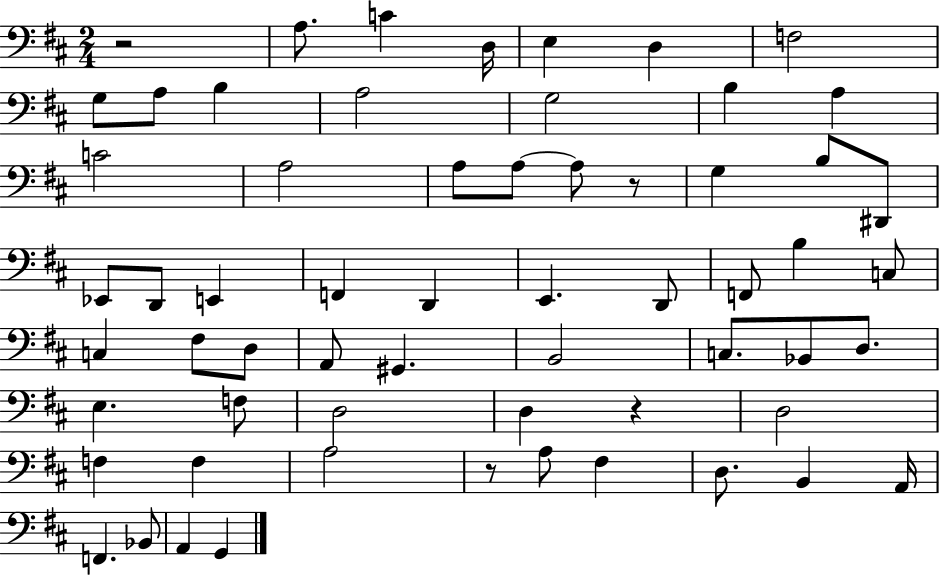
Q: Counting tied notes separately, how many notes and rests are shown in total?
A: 61